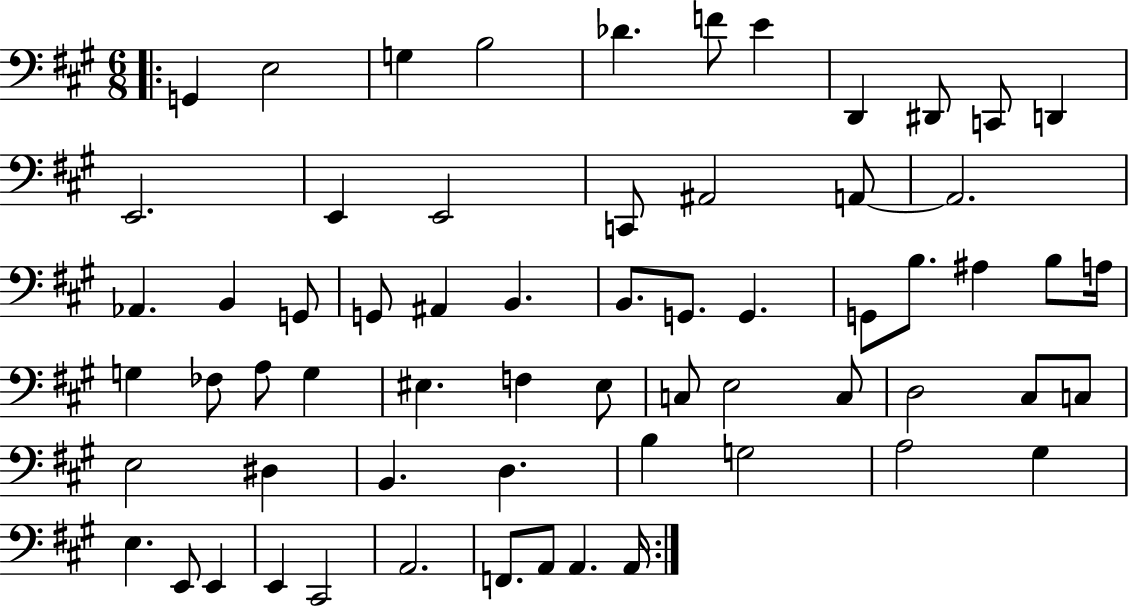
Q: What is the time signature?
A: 6/8